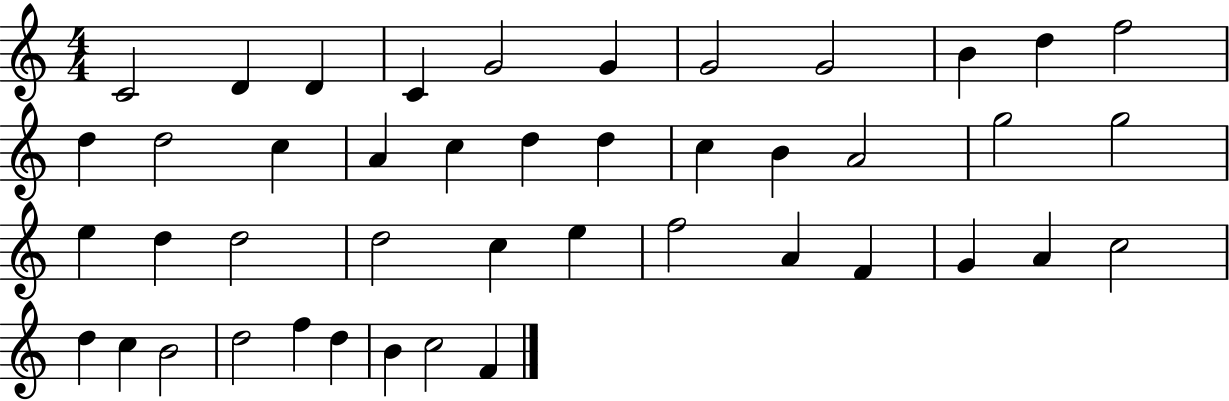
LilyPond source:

{
  \clef treble
  \numericTimeSignature
  \time 4/4
  \key c \major
  c'2 d'4 d'4 | c'4 g'2 g'4 | g'2 g'2 | b'4 d''4 f''2 | \break d''4 d''2 c''4 | a'4 c''4 d''4 d''4 | c''4 b'4 a'2 | g''2 g''2 | \break e''4 d''4 d''2 | d''2 c''4 e''4 | f''2 a'4 f'4 | g'4 a'4 c''2 | \break d''4 c''4 b'2 | d''2 f''4 d''4 | b'4 c''2 f'4 | \bar "|."
}